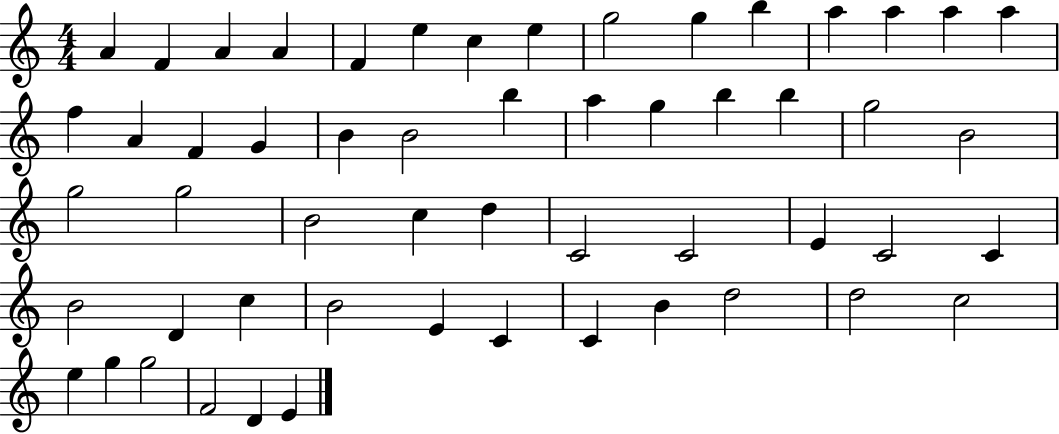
A4/q F4/q A4/q A4/q F4/q E5/q C5/q E5/q G5/h G5/q B5/q A5/q A5/q A5/q A5/q F5/q A4/q F4/q G4/q B4/q B4/h B5/q A5/q G5/q B5/q B5/q G5/h B4/h G5/h G5/h B4/h C5/q D5/q C4/h C4/h E4/q C4/h C4/q B4/h D4/q C5/q B4/h E4/q C4/q C4/q B4/q D5/h D5/h C5/h E5/q G5/q G5/h F4/h D4/q E4/q